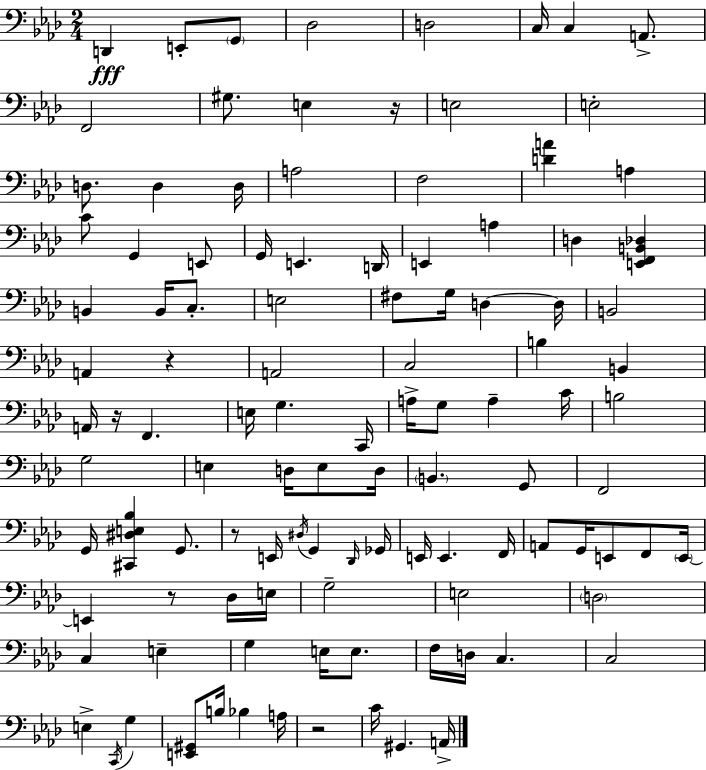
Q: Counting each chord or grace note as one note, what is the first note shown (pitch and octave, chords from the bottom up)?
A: D2